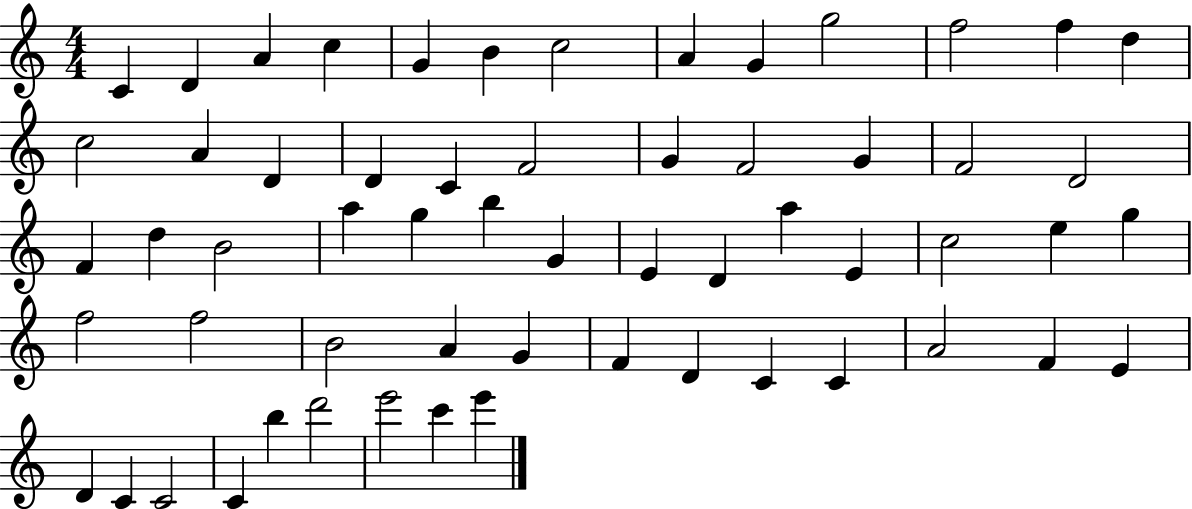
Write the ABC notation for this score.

X:1
T:
M:4/4
L:1/8
K:C
C2 D2 A2 c2 | G2 B2 c4 | A2 G2 g4 | f4 f2 d2 |
c4 A2 D2 | D2 C2 F4 | G2 F4 G2 | F4 D4 |
F2 d2 B4 | a2 g2 b2 G2 | E2 D2 a2 E2 | c4 e2 g2 |
f4 f4 | B4 A2 G2 | F2 D2 C2 C2 | A4 F2 E2 |
D2 C2 C4 | C2 b2 d'4 | e'4 c'2 e'2 |]